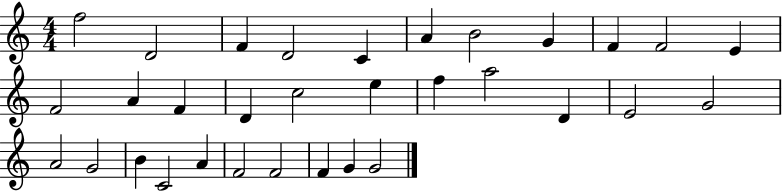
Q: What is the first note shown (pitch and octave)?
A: F5